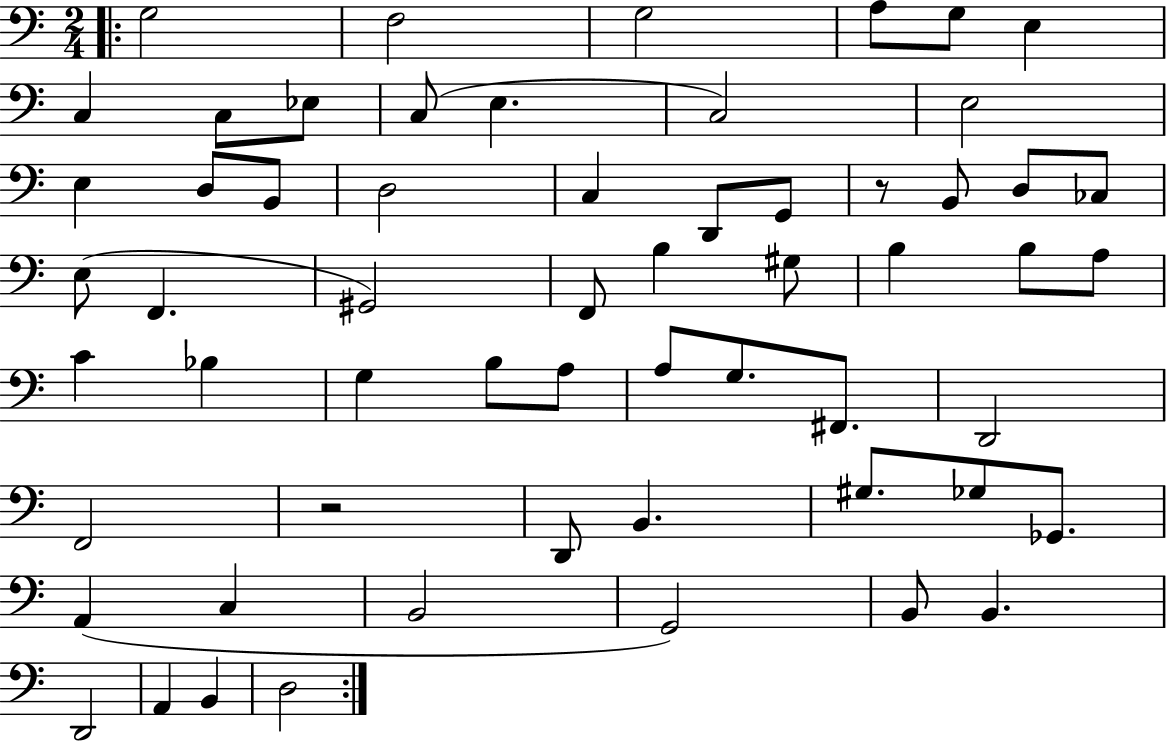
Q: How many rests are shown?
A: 2